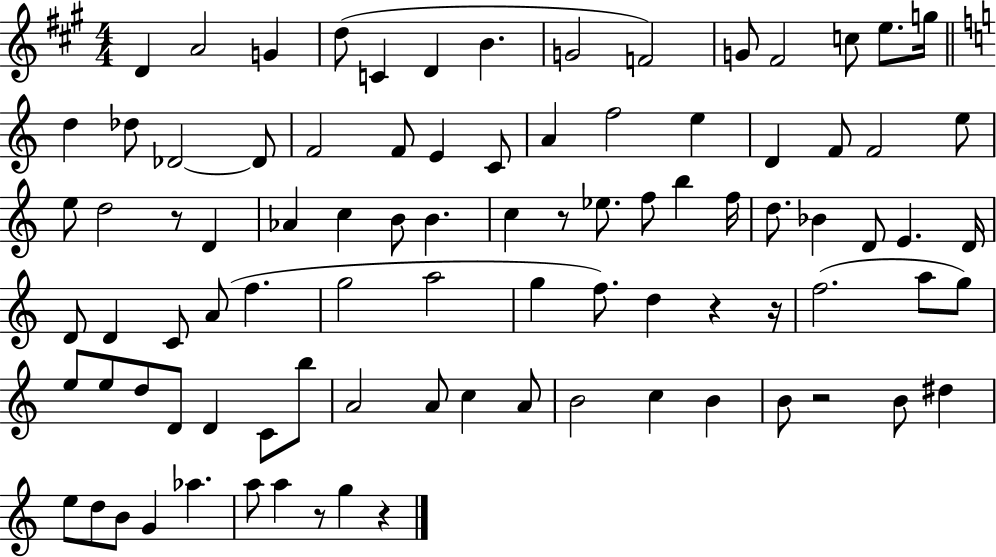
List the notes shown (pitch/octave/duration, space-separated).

D4/q A4/h G4/q D5/e C4/q D4/q B4/q. G4/h F4/h G4/e F#4/h C5/e E5/e. G5/s D5/q Db5/e Db4/h Db4/e F4/h F4/e E4/q C4/e A4/q F5/h E5/q D4/q F4/e F4/h E5/e E5/e D5/h R/e D4/q Ab4/q C5/q B4/e B4/q. C5/q R/e Eb5/e. F5/e B5/q F5/s D5/e. Bb4/q D4/e E4/q. D4/s D4/e D4/q C4/e A4/e F5/q. G5/h A5/h G5/q F5/e. D5/q R/q R/s F5/h. A5/e G5/e E5/e E5/e D5/e D4/e D4/q C4/e B5/e A4/h A4/e C5/q A4/e B4/h C5/q B4/q B4/e R/h B4/e D#5/q E5/e D5/e B4/e G4/q Ab5/q. A5/e A5/q R/e G5/q R/q